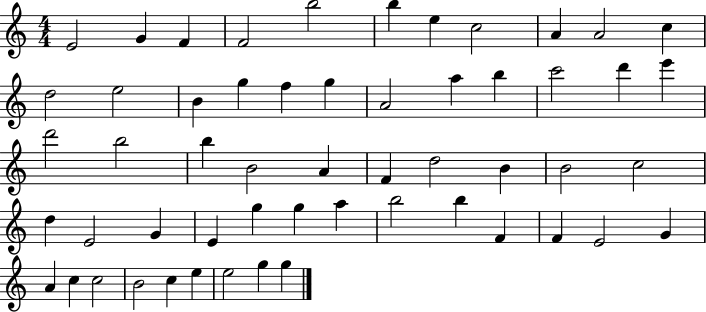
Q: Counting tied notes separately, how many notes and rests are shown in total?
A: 55